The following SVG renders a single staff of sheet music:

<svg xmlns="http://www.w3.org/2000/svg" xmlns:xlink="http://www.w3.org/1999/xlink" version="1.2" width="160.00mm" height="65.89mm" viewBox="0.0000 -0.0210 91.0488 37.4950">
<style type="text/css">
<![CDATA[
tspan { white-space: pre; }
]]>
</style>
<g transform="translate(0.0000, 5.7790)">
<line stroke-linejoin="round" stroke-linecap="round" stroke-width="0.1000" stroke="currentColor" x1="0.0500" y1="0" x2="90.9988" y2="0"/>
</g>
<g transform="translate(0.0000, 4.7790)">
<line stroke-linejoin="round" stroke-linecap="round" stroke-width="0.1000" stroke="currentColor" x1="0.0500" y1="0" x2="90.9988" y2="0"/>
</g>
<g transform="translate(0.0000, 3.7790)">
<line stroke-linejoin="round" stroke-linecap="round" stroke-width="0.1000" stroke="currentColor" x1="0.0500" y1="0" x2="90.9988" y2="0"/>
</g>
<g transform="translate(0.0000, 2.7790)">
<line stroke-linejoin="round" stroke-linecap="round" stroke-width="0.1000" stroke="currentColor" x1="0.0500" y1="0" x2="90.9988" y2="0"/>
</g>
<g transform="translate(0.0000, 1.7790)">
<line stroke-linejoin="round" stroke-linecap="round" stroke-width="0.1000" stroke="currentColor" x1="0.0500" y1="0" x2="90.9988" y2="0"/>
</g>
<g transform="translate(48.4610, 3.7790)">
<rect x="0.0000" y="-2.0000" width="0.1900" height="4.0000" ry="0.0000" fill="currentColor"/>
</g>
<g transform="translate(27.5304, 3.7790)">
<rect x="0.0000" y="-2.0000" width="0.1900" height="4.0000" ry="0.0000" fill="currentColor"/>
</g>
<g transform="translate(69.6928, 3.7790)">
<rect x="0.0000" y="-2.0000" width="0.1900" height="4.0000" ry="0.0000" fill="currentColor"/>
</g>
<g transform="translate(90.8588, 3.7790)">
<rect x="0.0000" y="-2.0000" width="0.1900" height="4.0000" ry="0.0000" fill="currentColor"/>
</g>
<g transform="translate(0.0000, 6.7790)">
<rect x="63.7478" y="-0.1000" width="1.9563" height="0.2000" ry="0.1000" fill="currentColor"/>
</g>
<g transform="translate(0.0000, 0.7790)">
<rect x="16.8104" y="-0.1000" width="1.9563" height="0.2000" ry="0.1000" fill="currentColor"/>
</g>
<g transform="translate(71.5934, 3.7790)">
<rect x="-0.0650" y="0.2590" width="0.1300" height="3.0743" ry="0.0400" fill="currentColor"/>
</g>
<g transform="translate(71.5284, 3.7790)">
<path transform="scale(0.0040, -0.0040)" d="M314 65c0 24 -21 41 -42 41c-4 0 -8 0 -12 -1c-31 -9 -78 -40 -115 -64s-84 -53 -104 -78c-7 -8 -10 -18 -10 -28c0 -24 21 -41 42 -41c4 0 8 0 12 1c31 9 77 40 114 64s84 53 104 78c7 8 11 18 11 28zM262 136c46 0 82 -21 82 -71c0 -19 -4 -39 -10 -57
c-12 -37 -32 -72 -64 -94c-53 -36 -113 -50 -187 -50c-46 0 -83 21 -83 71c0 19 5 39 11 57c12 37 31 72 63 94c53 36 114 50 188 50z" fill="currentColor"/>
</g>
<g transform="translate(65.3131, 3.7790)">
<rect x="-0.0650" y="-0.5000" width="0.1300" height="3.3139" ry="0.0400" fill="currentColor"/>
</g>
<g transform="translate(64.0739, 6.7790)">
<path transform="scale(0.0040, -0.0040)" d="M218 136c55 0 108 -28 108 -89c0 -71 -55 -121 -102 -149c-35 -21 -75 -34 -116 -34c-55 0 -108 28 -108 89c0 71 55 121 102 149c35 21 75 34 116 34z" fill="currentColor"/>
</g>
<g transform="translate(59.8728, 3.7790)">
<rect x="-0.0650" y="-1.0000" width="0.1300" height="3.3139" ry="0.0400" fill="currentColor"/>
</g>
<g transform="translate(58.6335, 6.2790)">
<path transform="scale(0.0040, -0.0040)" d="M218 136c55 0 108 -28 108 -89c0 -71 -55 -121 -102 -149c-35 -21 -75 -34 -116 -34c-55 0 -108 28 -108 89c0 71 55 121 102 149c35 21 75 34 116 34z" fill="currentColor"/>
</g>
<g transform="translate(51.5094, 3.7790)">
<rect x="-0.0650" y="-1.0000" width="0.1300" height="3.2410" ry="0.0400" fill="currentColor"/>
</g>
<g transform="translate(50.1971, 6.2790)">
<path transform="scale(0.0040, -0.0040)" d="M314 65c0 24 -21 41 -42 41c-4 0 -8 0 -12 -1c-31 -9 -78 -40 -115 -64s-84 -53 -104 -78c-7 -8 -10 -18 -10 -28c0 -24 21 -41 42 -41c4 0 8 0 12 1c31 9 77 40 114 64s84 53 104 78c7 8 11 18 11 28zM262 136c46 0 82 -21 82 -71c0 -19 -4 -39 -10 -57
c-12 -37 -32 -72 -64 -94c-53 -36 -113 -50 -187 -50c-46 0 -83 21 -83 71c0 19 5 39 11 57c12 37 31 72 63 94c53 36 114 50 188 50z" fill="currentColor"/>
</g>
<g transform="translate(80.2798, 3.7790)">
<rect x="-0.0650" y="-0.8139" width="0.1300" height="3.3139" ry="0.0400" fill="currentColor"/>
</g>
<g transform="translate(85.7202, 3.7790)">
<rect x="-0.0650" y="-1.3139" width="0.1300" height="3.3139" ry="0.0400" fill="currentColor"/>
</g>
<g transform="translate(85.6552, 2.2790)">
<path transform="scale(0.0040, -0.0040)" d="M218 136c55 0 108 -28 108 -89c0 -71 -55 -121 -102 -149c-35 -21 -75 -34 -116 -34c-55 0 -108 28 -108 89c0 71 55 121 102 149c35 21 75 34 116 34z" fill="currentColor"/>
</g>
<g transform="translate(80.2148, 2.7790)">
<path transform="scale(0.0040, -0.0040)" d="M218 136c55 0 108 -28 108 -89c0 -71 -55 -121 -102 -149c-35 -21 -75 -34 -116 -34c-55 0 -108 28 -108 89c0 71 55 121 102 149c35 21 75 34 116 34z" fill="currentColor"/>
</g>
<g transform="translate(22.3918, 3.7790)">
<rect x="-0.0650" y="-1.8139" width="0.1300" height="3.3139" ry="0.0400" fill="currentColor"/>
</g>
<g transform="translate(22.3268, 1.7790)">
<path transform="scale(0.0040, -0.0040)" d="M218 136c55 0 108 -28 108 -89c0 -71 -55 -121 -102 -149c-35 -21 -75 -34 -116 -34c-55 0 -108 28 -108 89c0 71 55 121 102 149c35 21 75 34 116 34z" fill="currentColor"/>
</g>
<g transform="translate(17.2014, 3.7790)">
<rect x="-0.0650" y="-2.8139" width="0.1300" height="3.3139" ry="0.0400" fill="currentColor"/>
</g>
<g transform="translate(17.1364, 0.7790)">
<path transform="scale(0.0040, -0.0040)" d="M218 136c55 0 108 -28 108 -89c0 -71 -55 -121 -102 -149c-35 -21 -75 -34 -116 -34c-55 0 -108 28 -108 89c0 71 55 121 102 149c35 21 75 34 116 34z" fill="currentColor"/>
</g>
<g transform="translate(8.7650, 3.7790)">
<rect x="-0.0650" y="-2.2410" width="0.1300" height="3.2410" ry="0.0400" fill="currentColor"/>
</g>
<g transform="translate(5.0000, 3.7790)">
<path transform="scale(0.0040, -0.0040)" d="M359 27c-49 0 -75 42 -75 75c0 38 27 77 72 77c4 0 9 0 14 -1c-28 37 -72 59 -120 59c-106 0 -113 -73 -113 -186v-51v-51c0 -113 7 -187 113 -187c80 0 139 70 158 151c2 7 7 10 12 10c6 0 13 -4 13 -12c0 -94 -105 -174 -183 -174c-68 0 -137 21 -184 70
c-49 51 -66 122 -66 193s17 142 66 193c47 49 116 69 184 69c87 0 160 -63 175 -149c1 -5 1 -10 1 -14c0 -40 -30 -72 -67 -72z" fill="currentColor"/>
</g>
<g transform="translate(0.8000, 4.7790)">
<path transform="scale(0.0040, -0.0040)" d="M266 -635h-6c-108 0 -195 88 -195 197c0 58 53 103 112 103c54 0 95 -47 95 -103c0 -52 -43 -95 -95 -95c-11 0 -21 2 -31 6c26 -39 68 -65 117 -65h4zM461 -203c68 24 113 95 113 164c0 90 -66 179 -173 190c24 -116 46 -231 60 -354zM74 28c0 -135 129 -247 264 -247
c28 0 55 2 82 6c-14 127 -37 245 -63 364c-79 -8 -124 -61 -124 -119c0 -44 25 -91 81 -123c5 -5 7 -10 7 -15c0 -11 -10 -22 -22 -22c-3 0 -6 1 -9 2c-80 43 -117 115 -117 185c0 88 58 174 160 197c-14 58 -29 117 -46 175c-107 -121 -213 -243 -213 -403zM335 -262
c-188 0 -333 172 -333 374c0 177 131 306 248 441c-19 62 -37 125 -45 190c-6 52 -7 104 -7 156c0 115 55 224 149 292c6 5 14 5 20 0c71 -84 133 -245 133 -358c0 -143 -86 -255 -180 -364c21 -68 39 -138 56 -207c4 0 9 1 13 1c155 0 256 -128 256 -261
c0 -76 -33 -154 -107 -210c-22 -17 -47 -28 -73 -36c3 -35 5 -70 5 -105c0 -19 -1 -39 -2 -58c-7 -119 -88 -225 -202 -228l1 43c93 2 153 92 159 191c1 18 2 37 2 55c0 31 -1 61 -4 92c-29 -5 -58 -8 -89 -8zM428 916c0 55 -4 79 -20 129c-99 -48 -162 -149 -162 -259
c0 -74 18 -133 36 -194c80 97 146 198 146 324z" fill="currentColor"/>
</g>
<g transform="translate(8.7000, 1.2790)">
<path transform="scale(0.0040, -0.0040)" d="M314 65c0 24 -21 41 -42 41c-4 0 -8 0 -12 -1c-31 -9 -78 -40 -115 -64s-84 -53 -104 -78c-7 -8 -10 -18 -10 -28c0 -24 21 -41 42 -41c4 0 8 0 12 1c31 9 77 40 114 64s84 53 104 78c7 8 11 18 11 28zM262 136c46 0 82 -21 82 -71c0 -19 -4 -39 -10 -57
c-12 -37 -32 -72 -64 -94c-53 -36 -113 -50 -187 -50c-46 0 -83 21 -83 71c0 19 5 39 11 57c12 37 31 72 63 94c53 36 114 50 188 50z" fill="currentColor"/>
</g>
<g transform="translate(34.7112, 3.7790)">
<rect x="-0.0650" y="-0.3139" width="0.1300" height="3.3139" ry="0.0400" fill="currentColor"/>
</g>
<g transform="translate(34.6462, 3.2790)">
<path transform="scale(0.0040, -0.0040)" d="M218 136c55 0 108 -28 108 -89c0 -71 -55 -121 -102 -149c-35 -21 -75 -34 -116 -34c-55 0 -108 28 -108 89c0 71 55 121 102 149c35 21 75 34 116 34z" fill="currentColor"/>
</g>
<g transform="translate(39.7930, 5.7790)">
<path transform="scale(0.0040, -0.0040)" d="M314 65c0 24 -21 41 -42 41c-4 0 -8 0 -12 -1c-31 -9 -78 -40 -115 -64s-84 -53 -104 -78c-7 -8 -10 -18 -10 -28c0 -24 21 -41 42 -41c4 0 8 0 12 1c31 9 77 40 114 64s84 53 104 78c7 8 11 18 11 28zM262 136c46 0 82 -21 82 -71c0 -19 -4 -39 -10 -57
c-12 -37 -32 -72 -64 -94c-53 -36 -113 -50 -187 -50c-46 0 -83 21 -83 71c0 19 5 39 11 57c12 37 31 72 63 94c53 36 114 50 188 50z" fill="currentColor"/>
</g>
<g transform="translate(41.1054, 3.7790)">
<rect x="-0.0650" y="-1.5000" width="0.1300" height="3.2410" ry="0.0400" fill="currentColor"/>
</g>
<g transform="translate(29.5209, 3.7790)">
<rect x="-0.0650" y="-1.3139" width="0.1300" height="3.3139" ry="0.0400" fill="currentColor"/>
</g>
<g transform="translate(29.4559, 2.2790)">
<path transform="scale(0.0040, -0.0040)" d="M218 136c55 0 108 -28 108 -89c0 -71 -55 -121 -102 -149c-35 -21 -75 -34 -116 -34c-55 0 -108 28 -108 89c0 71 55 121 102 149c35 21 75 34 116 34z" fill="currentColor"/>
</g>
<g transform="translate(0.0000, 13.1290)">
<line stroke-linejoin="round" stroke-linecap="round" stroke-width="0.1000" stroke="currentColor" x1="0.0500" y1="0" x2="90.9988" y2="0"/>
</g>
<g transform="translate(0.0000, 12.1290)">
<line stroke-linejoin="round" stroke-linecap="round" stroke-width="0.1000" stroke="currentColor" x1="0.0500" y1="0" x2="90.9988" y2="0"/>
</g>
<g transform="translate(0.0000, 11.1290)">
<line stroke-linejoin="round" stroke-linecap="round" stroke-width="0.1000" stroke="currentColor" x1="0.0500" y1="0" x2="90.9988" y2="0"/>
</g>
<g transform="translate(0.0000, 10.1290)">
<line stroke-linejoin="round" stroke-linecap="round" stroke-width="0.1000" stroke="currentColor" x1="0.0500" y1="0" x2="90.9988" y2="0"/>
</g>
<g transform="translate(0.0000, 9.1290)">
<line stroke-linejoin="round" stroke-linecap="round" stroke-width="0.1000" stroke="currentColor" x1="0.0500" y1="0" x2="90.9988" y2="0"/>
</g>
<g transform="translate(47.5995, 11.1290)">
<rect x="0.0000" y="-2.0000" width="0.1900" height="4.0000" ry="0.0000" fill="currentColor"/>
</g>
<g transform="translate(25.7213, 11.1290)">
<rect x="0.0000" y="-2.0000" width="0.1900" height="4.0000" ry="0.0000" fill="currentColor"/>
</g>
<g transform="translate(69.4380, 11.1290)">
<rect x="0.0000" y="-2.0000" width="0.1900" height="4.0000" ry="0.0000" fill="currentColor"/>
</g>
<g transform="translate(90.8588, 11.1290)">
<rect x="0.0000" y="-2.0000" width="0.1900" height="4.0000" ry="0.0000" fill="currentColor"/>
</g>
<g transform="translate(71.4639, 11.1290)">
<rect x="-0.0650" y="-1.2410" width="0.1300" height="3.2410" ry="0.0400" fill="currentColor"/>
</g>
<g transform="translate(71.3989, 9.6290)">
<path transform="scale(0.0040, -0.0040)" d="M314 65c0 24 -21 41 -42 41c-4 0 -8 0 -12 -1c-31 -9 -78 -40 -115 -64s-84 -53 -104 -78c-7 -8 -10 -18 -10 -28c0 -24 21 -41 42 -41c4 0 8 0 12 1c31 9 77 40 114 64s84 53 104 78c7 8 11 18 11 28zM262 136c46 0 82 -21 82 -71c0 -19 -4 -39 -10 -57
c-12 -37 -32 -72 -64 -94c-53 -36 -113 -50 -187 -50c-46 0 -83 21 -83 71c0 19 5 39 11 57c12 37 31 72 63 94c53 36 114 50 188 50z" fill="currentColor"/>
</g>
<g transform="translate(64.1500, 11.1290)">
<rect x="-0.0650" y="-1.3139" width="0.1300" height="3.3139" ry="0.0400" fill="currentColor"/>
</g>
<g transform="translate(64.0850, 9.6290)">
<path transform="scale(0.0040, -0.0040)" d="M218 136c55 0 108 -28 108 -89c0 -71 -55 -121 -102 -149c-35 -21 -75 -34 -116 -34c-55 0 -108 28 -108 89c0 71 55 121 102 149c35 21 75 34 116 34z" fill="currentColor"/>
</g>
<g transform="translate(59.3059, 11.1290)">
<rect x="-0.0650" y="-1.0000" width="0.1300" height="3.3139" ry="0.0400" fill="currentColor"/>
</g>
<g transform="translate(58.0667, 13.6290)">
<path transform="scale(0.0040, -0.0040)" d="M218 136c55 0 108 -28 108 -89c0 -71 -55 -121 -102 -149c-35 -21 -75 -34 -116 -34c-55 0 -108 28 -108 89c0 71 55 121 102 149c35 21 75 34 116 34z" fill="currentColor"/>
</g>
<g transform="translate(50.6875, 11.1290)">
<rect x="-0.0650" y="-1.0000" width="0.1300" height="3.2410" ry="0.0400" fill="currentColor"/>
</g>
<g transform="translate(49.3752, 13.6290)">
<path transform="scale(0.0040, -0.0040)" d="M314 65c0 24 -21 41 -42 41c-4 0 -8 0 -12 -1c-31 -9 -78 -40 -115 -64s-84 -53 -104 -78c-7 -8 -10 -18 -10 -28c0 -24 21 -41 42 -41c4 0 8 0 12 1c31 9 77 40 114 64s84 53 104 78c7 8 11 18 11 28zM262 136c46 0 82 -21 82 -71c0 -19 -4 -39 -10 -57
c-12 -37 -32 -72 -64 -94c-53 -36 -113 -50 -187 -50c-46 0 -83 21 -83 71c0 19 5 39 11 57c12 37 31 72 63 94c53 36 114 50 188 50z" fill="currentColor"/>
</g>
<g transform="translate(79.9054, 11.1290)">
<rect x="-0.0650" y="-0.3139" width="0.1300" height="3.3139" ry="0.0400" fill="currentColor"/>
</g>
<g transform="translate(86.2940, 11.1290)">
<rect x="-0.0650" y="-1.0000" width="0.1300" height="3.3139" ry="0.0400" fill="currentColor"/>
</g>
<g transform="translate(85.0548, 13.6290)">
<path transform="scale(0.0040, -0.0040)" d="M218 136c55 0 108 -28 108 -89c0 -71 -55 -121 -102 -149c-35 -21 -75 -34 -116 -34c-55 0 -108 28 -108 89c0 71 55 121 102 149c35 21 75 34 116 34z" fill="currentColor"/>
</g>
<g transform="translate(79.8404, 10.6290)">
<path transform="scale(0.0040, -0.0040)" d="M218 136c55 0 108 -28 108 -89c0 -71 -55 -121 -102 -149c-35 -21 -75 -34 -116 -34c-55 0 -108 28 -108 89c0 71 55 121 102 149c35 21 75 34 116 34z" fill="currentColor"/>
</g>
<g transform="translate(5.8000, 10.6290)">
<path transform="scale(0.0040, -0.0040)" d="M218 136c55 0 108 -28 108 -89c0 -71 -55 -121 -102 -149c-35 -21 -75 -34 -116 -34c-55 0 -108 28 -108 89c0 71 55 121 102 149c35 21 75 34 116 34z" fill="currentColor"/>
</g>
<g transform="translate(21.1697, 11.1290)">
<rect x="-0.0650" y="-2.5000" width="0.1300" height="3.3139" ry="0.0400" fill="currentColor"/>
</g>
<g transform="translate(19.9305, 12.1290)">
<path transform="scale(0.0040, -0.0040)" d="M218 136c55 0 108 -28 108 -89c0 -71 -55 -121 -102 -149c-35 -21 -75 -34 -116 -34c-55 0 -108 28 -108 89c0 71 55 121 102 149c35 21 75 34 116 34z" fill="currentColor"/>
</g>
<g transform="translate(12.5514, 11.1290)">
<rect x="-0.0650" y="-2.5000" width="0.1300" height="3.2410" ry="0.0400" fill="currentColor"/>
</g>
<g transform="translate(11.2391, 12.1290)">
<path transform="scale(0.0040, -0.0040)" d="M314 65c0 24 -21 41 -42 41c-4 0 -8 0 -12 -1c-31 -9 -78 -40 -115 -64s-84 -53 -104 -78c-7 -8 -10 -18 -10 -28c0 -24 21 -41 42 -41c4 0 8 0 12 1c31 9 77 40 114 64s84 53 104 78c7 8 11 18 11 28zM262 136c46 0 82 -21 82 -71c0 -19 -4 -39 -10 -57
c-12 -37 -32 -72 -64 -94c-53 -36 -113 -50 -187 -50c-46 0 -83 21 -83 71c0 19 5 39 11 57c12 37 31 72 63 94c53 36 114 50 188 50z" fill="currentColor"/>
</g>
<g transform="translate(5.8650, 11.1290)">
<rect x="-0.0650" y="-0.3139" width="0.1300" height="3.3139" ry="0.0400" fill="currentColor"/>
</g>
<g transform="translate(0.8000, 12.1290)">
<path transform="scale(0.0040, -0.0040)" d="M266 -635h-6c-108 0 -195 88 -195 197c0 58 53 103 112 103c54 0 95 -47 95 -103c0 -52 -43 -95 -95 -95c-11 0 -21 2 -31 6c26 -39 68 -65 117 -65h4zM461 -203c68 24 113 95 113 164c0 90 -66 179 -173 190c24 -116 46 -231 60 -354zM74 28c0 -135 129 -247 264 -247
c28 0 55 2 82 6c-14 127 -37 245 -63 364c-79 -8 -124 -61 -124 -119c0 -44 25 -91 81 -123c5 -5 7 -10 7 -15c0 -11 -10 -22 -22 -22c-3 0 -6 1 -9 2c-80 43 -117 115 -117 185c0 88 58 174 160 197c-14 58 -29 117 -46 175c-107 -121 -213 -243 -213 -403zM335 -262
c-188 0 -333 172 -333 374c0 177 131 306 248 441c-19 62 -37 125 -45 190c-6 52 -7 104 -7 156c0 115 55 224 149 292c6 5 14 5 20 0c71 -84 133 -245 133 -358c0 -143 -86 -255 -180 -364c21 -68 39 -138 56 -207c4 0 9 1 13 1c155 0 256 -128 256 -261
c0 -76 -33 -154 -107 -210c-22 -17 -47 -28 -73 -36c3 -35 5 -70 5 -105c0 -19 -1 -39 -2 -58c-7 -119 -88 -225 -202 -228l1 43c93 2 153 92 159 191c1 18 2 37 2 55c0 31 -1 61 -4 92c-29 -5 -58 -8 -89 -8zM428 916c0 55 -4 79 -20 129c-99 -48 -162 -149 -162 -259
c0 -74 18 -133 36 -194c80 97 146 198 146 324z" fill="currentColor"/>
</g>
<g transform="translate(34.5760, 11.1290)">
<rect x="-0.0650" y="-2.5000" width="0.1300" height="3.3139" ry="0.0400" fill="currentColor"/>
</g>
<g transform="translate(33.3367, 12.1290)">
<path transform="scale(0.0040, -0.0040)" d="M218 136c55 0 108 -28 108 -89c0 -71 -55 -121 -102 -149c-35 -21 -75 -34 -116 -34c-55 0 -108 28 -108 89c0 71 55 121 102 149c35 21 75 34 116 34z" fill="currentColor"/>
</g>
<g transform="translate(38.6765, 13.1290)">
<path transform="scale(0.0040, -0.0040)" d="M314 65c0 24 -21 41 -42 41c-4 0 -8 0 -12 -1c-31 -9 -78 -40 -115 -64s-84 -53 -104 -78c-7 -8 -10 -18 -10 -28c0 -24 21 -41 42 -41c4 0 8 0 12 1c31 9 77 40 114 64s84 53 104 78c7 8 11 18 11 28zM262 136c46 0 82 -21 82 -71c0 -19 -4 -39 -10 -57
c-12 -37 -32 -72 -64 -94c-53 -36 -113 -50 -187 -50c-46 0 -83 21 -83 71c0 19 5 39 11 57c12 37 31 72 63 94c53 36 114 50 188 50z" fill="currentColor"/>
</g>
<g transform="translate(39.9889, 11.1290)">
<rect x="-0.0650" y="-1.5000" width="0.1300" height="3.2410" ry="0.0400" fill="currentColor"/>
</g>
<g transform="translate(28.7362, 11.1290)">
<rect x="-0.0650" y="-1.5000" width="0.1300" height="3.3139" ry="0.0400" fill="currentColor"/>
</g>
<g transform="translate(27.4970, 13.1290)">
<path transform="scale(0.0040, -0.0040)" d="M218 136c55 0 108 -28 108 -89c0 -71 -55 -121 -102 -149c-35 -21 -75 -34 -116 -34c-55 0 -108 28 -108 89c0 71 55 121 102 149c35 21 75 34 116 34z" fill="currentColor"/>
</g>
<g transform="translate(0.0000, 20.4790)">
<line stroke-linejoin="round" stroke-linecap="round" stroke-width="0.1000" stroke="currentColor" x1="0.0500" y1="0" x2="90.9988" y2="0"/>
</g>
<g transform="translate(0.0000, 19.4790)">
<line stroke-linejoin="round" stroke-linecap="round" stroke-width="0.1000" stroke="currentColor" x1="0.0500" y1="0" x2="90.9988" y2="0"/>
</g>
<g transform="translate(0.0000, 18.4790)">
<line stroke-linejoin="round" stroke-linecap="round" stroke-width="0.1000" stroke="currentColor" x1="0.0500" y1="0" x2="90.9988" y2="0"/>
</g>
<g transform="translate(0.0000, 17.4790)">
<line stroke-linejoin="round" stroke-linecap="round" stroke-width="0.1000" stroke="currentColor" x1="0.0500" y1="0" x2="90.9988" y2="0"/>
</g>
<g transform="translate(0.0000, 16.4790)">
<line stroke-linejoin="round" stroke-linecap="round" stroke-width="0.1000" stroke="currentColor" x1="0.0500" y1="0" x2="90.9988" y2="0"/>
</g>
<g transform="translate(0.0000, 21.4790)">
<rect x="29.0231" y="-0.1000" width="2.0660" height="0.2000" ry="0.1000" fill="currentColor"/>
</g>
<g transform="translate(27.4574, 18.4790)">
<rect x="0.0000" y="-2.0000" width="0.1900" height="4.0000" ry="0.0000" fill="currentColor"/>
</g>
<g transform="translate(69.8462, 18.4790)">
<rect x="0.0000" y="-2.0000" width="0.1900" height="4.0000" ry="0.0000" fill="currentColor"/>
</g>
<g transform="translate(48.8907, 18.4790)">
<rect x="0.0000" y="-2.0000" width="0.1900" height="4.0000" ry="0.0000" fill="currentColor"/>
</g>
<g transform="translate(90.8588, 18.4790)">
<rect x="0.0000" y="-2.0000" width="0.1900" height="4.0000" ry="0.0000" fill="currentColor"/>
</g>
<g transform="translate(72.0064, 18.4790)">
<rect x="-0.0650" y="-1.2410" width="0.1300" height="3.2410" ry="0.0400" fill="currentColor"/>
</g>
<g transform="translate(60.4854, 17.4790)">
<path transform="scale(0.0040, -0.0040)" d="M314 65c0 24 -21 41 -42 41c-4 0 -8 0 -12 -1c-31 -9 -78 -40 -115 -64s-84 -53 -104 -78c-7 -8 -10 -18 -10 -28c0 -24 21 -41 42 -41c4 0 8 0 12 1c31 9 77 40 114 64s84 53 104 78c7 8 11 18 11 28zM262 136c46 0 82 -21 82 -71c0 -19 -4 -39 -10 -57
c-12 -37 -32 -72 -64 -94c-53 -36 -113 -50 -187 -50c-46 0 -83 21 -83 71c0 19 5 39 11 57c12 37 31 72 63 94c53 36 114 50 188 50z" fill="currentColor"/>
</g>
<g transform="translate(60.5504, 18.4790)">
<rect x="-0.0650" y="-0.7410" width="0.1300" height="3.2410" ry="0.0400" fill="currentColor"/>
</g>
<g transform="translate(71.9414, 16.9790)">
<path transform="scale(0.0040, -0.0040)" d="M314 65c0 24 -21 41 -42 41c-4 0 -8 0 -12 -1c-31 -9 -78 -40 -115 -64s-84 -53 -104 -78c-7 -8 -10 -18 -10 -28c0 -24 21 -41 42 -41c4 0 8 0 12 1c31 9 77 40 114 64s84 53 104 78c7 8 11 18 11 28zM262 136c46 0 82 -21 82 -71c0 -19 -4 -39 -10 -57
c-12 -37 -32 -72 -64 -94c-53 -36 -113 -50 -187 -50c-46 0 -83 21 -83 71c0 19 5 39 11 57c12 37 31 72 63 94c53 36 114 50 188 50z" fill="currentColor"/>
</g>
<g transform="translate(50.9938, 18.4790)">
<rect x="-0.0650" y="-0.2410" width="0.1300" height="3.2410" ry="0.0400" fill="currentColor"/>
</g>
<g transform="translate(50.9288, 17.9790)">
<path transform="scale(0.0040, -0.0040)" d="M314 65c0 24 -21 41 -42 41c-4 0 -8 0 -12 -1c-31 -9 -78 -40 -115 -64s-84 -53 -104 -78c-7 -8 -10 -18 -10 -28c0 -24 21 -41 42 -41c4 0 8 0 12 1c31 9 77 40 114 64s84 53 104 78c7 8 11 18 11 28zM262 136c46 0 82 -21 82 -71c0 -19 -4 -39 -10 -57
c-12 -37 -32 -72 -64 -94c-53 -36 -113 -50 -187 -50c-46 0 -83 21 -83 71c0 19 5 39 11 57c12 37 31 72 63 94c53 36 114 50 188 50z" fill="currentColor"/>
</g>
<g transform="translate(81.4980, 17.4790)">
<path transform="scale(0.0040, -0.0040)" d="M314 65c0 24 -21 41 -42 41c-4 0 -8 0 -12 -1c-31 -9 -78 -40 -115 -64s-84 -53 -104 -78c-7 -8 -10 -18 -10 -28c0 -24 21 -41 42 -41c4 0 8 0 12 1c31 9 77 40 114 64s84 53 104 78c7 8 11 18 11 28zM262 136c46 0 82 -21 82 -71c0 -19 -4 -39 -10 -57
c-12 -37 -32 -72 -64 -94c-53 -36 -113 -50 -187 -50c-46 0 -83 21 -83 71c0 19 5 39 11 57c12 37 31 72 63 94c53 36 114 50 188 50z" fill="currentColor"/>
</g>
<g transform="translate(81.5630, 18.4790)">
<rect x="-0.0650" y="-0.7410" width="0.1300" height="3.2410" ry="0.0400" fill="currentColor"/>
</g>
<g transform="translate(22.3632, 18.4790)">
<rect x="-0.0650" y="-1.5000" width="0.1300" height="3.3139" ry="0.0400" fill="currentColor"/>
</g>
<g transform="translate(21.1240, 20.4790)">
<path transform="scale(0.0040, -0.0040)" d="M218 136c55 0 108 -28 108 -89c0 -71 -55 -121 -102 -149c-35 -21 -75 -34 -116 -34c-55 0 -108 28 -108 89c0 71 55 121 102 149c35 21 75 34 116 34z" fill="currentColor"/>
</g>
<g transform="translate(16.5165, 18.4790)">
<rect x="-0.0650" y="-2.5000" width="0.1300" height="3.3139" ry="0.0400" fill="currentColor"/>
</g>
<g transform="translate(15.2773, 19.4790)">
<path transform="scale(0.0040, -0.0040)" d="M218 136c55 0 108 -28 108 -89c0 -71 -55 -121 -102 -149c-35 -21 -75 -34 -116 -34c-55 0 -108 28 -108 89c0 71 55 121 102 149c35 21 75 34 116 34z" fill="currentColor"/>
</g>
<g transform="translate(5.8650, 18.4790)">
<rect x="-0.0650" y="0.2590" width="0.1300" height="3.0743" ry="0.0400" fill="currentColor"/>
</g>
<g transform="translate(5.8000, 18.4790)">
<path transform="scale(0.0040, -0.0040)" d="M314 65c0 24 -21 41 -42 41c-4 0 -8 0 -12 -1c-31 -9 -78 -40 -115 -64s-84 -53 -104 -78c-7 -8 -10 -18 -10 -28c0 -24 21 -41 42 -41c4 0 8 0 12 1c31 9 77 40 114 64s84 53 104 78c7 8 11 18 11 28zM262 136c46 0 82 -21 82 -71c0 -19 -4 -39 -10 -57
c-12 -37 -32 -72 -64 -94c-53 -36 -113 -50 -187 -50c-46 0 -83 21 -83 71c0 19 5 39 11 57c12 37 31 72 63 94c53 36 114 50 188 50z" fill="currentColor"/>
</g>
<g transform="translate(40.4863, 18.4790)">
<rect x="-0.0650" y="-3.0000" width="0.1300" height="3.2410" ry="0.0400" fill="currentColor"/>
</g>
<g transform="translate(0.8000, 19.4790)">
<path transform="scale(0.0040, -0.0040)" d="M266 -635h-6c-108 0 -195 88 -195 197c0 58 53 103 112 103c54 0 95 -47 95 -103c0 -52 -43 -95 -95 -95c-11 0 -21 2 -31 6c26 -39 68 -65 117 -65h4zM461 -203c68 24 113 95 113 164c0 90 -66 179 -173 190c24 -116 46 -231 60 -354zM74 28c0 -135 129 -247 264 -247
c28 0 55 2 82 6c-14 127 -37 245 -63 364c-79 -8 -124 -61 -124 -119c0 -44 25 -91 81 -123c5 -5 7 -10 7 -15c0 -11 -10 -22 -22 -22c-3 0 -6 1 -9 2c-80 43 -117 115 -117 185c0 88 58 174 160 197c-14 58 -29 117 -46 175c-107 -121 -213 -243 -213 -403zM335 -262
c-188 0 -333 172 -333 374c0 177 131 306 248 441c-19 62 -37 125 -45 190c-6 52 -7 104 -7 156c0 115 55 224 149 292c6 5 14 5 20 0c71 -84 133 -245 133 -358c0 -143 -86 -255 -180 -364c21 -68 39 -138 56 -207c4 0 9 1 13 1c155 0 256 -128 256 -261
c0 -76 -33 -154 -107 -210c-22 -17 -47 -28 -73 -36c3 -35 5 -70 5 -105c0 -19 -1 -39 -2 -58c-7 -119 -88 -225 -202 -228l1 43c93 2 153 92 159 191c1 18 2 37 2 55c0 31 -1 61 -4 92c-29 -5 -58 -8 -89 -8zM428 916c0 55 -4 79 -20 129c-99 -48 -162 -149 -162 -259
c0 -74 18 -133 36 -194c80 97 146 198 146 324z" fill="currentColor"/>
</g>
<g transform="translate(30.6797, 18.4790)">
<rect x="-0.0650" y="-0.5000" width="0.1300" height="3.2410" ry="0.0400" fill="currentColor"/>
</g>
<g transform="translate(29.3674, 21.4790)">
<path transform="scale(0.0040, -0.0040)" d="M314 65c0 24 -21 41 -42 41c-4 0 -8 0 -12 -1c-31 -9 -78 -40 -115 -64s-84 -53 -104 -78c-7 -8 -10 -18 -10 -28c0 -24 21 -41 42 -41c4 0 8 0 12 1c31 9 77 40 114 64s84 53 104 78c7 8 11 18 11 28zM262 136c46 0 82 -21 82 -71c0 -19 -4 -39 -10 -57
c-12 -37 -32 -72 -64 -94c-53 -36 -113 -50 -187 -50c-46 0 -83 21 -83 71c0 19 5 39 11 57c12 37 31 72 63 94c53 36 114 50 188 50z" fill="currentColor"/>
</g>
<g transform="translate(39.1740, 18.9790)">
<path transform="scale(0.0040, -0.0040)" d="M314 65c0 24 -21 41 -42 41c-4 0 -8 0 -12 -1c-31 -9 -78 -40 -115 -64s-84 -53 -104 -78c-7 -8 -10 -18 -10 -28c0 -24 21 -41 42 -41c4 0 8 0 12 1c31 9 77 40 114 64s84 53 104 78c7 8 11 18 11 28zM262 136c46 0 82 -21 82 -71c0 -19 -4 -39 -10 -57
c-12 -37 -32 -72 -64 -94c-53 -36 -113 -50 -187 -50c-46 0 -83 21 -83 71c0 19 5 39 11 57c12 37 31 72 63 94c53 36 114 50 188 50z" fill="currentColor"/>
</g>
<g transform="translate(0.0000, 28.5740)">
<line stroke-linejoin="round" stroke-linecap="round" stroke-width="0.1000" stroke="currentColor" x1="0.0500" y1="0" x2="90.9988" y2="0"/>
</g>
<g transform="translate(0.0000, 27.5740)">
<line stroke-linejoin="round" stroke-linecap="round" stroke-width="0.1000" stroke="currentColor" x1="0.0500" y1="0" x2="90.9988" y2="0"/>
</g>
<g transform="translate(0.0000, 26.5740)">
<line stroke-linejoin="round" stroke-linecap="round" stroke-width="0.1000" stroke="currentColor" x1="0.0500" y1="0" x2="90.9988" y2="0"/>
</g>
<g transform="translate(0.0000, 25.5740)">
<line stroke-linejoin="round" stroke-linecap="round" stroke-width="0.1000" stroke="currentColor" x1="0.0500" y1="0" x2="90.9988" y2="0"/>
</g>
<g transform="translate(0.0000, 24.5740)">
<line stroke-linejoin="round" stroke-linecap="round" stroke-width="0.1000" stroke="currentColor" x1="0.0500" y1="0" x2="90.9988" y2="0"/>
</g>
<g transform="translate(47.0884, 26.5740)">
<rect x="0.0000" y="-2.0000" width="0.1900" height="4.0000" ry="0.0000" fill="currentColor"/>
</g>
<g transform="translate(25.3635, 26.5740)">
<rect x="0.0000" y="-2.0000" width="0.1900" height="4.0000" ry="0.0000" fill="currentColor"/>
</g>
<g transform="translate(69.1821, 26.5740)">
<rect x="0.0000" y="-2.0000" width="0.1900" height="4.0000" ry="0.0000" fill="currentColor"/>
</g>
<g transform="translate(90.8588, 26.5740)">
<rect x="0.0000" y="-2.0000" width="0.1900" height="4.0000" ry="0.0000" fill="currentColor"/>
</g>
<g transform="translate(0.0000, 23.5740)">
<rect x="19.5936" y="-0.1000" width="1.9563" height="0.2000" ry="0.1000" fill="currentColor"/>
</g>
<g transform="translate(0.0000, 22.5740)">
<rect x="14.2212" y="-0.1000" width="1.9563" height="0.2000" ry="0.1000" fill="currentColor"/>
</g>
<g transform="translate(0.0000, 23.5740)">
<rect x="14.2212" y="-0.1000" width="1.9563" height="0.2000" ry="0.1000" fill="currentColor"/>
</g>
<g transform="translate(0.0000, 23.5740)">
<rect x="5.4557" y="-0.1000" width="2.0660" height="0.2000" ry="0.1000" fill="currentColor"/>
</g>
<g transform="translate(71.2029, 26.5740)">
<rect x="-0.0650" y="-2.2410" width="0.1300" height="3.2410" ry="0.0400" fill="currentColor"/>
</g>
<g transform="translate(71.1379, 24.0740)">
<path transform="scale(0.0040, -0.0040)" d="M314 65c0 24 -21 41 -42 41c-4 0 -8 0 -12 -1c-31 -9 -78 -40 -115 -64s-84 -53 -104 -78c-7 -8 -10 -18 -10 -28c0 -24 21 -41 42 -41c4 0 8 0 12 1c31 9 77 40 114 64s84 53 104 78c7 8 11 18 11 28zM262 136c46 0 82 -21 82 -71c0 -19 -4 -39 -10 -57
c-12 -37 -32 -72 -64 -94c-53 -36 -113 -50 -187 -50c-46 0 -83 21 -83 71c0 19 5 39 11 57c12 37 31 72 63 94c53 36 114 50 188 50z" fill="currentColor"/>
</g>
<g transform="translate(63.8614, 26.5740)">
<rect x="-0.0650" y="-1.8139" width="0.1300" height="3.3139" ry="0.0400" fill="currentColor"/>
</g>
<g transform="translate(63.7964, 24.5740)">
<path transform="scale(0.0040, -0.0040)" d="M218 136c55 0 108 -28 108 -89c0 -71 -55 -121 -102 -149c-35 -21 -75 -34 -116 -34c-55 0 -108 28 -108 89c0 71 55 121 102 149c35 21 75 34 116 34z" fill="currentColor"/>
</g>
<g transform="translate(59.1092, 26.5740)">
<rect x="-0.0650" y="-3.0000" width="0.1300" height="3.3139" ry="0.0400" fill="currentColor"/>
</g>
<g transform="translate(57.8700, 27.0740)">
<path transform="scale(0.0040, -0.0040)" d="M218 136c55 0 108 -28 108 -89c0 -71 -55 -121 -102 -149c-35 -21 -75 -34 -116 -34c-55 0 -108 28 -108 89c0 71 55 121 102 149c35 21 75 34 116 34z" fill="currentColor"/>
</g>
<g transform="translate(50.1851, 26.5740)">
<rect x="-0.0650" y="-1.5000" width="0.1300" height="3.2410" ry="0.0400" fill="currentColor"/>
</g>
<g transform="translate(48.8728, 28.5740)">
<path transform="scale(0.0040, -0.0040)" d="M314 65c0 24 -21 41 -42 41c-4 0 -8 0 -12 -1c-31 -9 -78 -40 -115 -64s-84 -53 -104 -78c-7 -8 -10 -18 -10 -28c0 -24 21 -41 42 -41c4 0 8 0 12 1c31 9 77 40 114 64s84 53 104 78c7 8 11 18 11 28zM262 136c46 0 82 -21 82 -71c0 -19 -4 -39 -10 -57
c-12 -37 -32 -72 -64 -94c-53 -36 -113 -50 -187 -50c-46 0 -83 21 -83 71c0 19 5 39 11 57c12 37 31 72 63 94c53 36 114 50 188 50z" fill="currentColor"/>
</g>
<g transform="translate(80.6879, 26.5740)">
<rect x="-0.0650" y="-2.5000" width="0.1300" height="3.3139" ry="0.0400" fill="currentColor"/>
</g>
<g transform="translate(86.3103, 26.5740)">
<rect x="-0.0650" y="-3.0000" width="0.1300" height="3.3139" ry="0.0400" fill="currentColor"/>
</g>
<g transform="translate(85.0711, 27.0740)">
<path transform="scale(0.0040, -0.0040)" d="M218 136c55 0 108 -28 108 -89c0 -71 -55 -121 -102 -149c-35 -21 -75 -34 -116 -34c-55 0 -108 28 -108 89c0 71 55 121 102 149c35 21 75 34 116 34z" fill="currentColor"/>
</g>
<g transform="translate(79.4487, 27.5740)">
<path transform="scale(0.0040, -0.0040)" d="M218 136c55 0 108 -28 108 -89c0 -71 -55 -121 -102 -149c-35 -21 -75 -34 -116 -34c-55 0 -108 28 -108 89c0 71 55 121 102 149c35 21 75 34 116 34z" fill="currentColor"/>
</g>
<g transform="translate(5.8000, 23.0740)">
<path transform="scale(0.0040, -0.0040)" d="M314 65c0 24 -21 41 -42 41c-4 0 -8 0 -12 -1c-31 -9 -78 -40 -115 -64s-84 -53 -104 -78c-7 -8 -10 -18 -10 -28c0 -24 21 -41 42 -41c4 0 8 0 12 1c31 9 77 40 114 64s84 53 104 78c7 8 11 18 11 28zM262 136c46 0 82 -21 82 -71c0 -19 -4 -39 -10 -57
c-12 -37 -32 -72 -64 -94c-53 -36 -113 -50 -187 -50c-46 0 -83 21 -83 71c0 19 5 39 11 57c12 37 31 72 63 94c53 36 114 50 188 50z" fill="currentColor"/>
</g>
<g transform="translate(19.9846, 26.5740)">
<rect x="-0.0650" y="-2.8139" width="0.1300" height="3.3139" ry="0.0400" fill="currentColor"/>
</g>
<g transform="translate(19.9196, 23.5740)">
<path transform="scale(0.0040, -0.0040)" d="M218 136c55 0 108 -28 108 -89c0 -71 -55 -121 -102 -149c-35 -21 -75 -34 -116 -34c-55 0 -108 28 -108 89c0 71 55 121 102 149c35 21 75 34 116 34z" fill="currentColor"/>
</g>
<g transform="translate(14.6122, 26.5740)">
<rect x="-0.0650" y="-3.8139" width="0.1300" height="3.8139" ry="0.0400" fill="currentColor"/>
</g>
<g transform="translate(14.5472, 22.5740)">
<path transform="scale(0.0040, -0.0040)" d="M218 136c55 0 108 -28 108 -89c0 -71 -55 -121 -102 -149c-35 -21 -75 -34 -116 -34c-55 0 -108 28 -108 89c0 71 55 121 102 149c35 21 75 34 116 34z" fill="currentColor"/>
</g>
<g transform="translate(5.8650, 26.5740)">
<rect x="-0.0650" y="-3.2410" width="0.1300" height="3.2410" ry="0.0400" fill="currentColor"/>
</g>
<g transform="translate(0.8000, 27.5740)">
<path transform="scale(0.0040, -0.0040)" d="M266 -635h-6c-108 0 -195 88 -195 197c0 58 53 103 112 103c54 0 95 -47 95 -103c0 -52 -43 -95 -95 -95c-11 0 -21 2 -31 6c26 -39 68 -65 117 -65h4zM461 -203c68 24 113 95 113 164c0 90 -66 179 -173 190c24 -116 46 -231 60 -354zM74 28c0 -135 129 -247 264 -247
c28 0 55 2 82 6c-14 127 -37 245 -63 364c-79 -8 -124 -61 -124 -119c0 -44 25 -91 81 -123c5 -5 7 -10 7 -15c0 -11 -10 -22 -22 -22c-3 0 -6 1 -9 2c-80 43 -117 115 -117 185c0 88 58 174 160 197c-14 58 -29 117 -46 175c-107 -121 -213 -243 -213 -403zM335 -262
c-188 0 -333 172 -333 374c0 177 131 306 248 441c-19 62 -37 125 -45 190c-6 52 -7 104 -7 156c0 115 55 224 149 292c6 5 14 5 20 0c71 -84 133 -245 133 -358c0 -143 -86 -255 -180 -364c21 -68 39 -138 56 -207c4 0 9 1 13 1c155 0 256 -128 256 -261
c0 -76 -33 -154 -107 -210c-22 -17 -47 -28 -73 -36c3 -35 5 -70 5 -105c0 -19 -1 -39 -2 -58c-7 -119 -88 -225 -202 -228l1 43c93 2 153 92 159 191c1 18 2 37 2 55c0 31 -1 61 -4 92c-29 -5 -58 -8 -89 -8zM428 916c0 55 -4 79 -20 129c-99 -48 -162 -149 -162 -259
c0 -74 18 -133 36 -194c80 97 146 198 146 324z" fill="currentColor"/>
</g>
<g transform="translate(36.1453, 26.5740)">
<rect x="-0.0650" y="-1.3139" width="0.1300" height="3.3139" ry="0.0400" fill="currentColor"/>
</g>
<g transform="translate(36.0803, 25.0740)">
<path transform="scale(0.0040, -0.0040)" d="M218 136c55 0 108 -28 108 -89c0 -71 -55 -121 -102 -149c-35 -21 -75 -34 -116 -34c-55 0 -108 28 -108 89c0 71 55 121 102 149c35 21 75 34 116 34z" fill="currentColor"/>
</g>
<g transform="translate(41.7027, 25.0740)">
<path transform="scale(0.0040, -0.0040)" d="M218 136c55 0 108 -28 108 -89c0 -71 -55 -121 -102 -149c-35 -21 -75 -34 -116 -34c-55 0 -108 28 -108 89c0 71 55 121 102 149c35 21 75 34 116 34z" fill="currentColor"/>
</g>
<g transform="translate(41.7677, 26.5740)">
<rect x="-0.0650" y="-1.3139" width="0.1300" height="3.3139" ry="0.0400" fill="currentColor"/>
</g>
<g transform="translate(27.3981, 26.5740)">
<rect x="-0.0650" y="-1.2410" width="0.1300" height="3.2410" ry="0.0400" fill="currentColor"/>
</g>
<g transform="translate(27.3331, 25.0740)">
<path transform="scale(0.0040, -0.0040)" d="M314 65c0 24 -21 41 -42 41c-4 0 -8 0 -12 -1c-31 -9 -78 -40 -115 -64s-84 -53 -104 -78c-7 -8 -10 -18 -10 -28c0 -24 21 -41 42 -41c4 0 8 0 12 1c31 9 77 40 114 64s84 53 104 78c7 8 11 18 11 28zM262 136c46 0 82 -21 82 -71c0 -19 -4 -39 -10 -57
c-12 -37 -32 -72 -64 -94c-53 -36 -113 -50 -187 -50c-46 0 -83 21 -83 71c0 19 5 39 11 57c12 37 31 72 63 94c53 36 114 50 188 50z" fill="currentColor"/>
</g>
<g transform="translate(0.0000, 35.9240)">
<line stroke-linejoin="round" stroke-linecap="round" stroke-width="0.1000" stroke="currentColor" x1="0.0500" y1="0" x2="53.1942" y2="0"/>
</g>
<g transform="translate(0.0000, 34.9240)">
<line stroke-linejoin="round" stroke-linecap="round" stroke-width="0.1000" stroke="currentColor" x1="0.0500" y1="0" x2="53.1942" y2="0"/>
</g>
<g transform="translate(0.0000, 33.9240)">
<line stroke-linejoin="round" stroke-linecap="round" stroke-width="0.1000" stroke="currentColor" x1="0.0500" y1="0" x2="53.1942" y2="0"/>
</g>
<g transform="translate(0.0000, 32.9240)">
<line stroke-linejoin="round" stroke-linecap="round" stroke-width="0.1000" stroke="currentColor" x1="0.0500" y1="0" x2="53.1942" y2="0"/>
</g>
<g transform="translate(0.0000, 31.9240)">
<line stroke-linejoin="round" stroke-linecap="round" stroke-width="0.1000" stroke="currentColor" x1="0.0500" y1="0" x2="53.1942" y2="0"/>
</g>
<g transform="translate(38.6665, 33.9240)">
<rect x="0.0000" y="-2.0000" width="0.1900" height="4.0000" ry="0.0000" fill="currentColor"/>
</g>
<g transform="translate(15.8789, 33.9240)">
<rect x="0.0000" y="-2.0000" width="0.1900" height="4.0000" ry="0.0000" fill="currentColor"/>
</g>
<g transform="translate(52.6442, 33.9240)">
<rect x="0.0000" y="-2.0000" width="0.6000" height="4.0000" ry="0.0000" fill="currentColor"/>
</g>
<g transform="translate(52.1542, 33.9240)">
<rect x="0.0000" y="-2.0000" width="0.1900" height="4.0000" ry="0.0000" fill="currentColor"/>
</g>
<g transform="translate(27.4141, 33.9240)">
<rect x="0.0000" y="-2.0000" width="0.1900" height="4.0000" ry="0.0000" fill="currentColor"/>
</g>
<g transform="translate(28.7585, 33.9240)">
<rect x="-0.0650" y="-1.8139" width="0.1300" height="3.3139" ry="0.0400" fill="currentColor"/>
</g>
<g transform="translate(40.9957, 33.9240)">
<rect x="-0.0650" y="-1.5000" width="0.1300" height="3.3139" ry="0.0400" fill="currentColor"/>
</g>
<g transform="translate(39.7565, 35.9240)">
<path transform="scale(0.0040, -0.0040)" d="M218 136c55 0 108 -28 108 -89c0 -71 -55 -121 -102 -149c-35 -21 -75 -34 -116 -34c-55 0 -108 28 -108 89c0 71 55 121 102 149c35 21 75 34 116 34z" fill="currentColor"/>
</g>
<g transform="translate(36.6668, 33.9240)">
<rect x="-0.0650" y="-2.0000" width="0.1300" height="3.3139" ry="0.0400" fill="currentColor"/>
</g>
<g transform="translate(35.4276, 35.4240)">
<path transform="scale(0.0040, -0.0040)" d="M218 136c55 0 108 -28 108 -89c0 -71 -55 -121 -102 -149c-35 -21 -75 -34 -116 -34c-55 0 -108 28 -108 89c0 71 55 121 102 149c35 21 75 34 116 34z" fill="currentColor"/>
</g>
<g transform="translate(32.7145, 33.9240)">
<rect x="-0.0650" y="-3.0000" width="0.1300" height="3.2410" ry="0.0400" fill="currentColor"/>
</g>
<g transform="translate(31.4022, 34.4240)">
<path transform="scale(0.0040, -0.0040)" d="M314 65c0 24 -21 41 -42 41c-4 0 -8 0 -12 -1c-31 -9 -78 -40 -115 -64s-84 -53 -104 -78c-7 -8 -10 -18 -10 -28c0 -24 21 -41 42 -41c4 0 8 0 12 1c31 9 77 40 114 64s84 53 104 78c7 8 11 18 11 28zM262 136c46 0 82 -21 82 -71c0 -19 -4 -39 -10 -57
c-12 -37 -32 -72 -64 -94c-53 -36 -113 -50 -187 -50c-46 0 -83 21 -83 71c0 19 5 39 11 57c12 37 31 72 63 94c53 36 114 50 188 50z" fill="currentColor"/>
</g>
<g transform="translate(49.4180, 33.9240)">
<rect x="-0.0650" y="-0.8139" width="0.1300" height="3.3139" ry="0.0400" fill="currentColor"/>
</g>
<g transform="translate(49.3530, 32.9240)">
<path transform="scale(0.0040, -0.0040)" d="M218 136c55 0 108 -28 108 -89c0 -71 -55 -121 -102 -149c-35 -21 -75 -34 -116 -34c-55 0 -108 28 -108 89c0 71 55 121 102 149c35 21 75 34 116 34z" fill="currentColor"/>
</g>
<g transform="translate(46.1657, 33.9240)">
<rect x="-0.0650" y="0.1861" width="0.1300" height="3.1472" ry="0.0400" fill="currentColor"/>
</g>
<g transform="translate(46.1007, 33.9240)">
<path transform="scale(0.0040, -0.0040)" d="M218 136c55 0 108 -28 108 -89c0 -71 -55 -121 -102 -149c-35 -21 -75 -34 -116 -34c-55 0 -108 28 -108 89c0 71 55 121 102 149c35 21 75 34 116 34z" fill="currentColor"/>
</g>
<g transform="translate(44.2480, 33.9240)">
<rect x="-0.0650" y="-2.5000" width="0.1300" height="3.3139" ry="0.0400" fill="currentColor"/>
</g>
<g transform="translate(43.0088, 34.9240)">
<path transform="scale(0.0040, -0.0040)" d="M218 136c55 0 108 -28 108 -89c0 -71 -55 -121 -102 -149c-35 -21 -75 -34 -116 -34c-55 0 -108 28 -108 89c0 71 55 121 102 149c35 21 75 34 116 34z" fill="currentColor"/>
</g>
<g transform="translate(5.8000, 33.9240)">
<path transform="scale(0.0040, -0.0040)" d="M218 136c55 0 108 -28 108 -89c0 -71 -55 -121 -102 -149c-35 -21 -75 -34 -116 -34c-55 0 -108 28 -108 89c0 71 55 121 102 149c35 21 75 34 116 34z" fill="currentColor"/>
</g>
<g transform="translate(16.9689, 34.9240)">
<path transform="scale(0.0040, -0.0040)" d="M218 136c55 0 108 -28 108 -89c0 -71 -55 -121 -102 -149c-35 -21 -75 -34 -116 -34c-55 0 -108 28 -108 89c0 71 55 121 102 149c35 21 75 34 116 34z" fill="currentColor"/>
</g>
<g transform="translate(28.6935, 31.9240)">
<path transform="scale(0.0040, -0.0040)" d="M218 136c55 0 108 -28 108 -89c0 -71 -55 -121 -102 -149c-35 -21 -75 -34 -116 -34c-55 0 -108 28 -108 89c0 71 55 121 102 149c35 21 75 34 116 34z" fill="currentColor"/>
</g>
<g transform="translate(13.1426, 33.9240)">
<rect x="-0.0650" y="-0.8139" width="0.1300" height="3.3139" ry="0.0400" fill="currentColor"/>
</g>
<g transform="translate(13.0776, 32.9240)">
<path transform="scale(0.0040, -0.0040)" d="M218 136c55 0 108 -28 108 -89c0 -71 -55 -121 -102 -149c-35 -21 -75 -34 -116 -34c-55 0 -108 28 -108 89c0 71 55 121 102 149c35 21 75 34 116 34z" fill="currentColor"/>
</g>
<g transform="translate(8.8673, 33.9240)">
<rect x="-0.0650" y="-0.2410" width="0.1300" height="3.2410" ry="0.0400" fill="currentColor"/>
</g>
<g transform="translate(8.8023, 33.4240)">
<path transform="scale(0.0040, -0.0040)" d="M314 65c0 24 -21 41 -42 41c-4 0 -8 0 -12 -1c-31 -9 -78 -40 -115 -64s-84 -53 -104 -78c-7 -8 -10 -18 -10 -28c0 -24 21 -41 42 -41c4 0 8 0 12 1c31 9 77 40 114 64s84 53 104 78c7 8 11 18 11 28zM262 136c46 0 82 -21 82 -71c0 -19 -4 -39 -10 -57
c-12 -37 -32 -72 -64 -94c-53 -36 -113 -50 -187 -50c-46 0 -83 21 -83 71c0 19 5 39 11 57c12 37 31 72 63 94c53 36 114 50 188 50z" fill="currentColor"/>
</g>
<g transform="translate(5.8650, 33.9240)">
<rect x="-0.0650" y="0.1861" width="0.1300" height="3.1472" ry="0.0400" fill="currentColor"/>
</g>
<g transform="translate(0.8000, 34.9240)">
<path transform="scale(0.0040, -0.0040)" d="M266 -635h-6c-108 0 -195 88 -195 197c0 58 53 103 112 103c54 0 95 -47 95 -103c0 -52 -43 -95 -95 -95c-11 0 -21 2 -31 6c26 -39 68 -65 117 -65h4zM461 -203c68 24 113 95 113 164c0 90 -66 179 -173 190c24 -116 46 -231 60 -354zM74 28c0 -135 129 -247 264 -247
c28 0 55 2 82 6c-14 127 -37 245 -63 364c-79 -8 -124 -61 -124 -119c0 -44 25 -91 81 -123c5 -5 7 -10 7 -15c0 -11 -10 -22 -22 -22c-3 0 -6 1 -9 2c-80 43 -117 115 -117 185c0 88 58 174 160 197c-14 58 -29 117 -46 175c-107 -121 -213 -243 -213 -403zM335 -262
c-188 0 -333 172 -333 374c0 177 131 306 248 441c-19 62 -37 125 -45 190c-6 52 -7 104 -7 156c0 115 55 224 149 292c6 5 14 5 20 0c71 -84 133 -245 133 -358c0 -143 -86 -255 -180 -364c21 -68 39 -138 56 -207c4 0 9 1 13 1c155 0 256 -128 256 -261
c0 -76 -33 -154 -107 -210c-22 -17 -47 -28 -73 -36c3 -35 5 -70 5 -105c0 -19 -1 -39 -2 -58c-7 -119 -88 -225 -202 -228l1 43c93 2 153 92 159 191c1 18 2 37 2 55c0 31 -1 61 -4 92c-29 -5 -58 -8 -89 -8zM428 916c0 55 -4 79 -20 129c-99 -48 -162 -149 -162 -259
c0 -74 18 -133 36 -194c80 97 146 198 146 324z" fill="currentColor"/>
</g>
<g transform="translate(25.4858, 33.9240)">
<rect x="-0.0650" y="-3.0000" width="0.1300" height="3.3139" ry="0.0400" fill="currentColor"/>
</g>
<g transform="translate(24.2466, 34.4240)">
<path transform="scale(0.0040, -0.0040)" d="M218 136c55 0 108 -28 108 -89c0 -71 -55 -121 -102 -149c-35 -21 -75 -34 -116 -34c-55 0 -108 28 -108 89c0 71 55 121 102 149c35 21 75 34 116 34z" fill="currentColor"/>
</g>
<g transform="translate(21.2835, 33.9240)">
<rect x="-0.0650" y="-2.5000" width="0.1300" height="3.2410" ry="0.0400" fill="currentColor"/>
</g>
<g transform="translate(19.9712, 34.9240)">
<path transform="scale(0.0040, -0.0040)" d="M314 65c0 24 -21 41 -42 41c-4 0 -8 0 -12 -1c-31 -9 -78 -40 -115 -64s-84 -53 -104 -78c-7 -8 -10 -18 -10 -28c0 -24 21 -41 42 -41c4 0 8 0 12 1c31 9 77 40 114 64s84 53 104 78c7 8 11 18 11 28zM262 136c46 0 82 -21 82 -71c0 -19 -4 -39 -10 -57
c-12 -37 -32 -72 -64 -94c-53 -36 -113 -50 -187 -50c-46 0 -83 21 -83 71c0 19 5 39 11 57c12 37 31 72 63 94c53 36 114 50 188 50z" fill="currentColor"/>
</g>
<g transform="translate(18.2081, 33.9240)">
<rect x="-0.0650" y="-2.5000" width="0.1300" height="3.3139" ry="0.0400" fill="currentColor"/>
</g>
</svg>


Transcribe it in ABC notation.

X:1
T:
M:C
L:1/8
K:C
g4 a2 f2 | e2 c2 E4 | D4 D2 C2 | B4 d2 e2 |
c2 G4 G2 | E2 G2 E4 | D4 D2 e2 | e4 c2 D2 |
B4 G2 E2 | C4 A4 | c4 d4 | e4 d4 |
b4 c'2 a2 | e4 e2 e2 | E4 A2 f2 | g4 G2 A2 |
B2 c4 d2 | G2 G4 A2 | f2 A4 F2 | E2 G2 B2 d2 |]